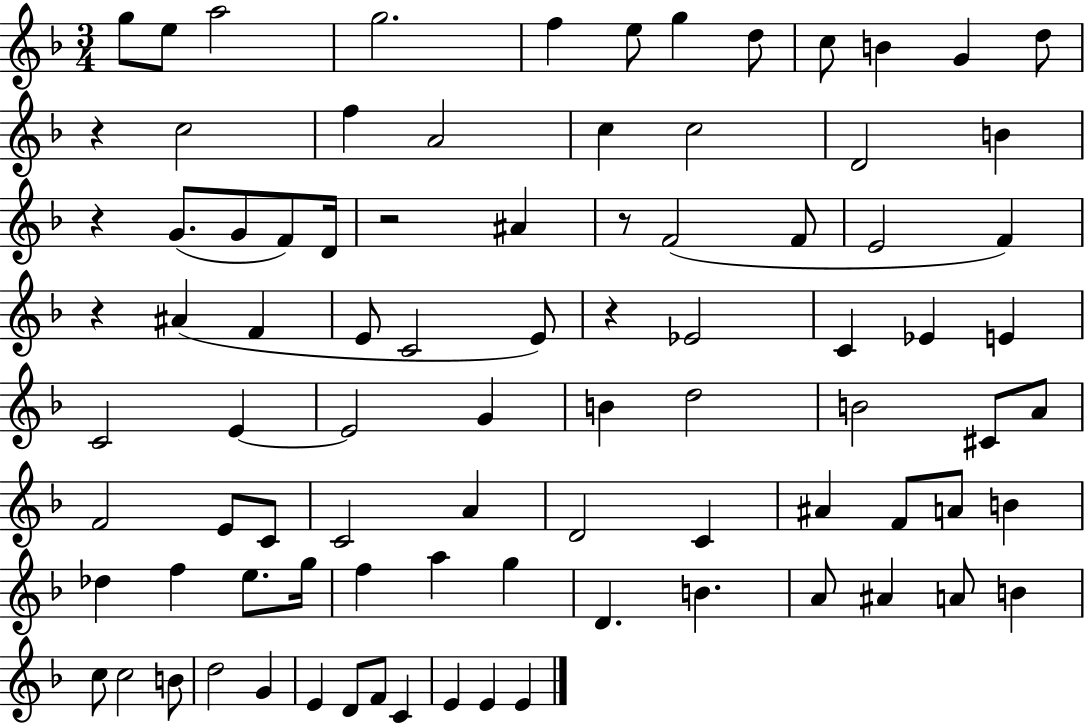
X:1
T:
M:3/4
L:1/8
K:F
g e a4 | g6 | f2 e g2 d | c =B2 G2 d |
z2 c4 | f2 A4 | c2 c4 | D4 =B2 |
z2 (G3/2 G F) D/2 | z4 ^A2 | z (F4 F | E4 F2) |
z2 (^A2 F2 | E C4 E) | z2 _E4 | C2 _E2 =E2 |
C4 E2- | E4 G2 | =B2 d4 | =B4 ^C A |
F4 E C | C4 A2 | D4 C2 | ^A2 F =A =B2 |
_d2 f2 e3/2 g/2 | f2 a2 g2 | D3 =B3 | A ^A2 =A =B2 |
c c4 =B | d4 G2 | E2 D F C2 | E2 E2 E2 |]